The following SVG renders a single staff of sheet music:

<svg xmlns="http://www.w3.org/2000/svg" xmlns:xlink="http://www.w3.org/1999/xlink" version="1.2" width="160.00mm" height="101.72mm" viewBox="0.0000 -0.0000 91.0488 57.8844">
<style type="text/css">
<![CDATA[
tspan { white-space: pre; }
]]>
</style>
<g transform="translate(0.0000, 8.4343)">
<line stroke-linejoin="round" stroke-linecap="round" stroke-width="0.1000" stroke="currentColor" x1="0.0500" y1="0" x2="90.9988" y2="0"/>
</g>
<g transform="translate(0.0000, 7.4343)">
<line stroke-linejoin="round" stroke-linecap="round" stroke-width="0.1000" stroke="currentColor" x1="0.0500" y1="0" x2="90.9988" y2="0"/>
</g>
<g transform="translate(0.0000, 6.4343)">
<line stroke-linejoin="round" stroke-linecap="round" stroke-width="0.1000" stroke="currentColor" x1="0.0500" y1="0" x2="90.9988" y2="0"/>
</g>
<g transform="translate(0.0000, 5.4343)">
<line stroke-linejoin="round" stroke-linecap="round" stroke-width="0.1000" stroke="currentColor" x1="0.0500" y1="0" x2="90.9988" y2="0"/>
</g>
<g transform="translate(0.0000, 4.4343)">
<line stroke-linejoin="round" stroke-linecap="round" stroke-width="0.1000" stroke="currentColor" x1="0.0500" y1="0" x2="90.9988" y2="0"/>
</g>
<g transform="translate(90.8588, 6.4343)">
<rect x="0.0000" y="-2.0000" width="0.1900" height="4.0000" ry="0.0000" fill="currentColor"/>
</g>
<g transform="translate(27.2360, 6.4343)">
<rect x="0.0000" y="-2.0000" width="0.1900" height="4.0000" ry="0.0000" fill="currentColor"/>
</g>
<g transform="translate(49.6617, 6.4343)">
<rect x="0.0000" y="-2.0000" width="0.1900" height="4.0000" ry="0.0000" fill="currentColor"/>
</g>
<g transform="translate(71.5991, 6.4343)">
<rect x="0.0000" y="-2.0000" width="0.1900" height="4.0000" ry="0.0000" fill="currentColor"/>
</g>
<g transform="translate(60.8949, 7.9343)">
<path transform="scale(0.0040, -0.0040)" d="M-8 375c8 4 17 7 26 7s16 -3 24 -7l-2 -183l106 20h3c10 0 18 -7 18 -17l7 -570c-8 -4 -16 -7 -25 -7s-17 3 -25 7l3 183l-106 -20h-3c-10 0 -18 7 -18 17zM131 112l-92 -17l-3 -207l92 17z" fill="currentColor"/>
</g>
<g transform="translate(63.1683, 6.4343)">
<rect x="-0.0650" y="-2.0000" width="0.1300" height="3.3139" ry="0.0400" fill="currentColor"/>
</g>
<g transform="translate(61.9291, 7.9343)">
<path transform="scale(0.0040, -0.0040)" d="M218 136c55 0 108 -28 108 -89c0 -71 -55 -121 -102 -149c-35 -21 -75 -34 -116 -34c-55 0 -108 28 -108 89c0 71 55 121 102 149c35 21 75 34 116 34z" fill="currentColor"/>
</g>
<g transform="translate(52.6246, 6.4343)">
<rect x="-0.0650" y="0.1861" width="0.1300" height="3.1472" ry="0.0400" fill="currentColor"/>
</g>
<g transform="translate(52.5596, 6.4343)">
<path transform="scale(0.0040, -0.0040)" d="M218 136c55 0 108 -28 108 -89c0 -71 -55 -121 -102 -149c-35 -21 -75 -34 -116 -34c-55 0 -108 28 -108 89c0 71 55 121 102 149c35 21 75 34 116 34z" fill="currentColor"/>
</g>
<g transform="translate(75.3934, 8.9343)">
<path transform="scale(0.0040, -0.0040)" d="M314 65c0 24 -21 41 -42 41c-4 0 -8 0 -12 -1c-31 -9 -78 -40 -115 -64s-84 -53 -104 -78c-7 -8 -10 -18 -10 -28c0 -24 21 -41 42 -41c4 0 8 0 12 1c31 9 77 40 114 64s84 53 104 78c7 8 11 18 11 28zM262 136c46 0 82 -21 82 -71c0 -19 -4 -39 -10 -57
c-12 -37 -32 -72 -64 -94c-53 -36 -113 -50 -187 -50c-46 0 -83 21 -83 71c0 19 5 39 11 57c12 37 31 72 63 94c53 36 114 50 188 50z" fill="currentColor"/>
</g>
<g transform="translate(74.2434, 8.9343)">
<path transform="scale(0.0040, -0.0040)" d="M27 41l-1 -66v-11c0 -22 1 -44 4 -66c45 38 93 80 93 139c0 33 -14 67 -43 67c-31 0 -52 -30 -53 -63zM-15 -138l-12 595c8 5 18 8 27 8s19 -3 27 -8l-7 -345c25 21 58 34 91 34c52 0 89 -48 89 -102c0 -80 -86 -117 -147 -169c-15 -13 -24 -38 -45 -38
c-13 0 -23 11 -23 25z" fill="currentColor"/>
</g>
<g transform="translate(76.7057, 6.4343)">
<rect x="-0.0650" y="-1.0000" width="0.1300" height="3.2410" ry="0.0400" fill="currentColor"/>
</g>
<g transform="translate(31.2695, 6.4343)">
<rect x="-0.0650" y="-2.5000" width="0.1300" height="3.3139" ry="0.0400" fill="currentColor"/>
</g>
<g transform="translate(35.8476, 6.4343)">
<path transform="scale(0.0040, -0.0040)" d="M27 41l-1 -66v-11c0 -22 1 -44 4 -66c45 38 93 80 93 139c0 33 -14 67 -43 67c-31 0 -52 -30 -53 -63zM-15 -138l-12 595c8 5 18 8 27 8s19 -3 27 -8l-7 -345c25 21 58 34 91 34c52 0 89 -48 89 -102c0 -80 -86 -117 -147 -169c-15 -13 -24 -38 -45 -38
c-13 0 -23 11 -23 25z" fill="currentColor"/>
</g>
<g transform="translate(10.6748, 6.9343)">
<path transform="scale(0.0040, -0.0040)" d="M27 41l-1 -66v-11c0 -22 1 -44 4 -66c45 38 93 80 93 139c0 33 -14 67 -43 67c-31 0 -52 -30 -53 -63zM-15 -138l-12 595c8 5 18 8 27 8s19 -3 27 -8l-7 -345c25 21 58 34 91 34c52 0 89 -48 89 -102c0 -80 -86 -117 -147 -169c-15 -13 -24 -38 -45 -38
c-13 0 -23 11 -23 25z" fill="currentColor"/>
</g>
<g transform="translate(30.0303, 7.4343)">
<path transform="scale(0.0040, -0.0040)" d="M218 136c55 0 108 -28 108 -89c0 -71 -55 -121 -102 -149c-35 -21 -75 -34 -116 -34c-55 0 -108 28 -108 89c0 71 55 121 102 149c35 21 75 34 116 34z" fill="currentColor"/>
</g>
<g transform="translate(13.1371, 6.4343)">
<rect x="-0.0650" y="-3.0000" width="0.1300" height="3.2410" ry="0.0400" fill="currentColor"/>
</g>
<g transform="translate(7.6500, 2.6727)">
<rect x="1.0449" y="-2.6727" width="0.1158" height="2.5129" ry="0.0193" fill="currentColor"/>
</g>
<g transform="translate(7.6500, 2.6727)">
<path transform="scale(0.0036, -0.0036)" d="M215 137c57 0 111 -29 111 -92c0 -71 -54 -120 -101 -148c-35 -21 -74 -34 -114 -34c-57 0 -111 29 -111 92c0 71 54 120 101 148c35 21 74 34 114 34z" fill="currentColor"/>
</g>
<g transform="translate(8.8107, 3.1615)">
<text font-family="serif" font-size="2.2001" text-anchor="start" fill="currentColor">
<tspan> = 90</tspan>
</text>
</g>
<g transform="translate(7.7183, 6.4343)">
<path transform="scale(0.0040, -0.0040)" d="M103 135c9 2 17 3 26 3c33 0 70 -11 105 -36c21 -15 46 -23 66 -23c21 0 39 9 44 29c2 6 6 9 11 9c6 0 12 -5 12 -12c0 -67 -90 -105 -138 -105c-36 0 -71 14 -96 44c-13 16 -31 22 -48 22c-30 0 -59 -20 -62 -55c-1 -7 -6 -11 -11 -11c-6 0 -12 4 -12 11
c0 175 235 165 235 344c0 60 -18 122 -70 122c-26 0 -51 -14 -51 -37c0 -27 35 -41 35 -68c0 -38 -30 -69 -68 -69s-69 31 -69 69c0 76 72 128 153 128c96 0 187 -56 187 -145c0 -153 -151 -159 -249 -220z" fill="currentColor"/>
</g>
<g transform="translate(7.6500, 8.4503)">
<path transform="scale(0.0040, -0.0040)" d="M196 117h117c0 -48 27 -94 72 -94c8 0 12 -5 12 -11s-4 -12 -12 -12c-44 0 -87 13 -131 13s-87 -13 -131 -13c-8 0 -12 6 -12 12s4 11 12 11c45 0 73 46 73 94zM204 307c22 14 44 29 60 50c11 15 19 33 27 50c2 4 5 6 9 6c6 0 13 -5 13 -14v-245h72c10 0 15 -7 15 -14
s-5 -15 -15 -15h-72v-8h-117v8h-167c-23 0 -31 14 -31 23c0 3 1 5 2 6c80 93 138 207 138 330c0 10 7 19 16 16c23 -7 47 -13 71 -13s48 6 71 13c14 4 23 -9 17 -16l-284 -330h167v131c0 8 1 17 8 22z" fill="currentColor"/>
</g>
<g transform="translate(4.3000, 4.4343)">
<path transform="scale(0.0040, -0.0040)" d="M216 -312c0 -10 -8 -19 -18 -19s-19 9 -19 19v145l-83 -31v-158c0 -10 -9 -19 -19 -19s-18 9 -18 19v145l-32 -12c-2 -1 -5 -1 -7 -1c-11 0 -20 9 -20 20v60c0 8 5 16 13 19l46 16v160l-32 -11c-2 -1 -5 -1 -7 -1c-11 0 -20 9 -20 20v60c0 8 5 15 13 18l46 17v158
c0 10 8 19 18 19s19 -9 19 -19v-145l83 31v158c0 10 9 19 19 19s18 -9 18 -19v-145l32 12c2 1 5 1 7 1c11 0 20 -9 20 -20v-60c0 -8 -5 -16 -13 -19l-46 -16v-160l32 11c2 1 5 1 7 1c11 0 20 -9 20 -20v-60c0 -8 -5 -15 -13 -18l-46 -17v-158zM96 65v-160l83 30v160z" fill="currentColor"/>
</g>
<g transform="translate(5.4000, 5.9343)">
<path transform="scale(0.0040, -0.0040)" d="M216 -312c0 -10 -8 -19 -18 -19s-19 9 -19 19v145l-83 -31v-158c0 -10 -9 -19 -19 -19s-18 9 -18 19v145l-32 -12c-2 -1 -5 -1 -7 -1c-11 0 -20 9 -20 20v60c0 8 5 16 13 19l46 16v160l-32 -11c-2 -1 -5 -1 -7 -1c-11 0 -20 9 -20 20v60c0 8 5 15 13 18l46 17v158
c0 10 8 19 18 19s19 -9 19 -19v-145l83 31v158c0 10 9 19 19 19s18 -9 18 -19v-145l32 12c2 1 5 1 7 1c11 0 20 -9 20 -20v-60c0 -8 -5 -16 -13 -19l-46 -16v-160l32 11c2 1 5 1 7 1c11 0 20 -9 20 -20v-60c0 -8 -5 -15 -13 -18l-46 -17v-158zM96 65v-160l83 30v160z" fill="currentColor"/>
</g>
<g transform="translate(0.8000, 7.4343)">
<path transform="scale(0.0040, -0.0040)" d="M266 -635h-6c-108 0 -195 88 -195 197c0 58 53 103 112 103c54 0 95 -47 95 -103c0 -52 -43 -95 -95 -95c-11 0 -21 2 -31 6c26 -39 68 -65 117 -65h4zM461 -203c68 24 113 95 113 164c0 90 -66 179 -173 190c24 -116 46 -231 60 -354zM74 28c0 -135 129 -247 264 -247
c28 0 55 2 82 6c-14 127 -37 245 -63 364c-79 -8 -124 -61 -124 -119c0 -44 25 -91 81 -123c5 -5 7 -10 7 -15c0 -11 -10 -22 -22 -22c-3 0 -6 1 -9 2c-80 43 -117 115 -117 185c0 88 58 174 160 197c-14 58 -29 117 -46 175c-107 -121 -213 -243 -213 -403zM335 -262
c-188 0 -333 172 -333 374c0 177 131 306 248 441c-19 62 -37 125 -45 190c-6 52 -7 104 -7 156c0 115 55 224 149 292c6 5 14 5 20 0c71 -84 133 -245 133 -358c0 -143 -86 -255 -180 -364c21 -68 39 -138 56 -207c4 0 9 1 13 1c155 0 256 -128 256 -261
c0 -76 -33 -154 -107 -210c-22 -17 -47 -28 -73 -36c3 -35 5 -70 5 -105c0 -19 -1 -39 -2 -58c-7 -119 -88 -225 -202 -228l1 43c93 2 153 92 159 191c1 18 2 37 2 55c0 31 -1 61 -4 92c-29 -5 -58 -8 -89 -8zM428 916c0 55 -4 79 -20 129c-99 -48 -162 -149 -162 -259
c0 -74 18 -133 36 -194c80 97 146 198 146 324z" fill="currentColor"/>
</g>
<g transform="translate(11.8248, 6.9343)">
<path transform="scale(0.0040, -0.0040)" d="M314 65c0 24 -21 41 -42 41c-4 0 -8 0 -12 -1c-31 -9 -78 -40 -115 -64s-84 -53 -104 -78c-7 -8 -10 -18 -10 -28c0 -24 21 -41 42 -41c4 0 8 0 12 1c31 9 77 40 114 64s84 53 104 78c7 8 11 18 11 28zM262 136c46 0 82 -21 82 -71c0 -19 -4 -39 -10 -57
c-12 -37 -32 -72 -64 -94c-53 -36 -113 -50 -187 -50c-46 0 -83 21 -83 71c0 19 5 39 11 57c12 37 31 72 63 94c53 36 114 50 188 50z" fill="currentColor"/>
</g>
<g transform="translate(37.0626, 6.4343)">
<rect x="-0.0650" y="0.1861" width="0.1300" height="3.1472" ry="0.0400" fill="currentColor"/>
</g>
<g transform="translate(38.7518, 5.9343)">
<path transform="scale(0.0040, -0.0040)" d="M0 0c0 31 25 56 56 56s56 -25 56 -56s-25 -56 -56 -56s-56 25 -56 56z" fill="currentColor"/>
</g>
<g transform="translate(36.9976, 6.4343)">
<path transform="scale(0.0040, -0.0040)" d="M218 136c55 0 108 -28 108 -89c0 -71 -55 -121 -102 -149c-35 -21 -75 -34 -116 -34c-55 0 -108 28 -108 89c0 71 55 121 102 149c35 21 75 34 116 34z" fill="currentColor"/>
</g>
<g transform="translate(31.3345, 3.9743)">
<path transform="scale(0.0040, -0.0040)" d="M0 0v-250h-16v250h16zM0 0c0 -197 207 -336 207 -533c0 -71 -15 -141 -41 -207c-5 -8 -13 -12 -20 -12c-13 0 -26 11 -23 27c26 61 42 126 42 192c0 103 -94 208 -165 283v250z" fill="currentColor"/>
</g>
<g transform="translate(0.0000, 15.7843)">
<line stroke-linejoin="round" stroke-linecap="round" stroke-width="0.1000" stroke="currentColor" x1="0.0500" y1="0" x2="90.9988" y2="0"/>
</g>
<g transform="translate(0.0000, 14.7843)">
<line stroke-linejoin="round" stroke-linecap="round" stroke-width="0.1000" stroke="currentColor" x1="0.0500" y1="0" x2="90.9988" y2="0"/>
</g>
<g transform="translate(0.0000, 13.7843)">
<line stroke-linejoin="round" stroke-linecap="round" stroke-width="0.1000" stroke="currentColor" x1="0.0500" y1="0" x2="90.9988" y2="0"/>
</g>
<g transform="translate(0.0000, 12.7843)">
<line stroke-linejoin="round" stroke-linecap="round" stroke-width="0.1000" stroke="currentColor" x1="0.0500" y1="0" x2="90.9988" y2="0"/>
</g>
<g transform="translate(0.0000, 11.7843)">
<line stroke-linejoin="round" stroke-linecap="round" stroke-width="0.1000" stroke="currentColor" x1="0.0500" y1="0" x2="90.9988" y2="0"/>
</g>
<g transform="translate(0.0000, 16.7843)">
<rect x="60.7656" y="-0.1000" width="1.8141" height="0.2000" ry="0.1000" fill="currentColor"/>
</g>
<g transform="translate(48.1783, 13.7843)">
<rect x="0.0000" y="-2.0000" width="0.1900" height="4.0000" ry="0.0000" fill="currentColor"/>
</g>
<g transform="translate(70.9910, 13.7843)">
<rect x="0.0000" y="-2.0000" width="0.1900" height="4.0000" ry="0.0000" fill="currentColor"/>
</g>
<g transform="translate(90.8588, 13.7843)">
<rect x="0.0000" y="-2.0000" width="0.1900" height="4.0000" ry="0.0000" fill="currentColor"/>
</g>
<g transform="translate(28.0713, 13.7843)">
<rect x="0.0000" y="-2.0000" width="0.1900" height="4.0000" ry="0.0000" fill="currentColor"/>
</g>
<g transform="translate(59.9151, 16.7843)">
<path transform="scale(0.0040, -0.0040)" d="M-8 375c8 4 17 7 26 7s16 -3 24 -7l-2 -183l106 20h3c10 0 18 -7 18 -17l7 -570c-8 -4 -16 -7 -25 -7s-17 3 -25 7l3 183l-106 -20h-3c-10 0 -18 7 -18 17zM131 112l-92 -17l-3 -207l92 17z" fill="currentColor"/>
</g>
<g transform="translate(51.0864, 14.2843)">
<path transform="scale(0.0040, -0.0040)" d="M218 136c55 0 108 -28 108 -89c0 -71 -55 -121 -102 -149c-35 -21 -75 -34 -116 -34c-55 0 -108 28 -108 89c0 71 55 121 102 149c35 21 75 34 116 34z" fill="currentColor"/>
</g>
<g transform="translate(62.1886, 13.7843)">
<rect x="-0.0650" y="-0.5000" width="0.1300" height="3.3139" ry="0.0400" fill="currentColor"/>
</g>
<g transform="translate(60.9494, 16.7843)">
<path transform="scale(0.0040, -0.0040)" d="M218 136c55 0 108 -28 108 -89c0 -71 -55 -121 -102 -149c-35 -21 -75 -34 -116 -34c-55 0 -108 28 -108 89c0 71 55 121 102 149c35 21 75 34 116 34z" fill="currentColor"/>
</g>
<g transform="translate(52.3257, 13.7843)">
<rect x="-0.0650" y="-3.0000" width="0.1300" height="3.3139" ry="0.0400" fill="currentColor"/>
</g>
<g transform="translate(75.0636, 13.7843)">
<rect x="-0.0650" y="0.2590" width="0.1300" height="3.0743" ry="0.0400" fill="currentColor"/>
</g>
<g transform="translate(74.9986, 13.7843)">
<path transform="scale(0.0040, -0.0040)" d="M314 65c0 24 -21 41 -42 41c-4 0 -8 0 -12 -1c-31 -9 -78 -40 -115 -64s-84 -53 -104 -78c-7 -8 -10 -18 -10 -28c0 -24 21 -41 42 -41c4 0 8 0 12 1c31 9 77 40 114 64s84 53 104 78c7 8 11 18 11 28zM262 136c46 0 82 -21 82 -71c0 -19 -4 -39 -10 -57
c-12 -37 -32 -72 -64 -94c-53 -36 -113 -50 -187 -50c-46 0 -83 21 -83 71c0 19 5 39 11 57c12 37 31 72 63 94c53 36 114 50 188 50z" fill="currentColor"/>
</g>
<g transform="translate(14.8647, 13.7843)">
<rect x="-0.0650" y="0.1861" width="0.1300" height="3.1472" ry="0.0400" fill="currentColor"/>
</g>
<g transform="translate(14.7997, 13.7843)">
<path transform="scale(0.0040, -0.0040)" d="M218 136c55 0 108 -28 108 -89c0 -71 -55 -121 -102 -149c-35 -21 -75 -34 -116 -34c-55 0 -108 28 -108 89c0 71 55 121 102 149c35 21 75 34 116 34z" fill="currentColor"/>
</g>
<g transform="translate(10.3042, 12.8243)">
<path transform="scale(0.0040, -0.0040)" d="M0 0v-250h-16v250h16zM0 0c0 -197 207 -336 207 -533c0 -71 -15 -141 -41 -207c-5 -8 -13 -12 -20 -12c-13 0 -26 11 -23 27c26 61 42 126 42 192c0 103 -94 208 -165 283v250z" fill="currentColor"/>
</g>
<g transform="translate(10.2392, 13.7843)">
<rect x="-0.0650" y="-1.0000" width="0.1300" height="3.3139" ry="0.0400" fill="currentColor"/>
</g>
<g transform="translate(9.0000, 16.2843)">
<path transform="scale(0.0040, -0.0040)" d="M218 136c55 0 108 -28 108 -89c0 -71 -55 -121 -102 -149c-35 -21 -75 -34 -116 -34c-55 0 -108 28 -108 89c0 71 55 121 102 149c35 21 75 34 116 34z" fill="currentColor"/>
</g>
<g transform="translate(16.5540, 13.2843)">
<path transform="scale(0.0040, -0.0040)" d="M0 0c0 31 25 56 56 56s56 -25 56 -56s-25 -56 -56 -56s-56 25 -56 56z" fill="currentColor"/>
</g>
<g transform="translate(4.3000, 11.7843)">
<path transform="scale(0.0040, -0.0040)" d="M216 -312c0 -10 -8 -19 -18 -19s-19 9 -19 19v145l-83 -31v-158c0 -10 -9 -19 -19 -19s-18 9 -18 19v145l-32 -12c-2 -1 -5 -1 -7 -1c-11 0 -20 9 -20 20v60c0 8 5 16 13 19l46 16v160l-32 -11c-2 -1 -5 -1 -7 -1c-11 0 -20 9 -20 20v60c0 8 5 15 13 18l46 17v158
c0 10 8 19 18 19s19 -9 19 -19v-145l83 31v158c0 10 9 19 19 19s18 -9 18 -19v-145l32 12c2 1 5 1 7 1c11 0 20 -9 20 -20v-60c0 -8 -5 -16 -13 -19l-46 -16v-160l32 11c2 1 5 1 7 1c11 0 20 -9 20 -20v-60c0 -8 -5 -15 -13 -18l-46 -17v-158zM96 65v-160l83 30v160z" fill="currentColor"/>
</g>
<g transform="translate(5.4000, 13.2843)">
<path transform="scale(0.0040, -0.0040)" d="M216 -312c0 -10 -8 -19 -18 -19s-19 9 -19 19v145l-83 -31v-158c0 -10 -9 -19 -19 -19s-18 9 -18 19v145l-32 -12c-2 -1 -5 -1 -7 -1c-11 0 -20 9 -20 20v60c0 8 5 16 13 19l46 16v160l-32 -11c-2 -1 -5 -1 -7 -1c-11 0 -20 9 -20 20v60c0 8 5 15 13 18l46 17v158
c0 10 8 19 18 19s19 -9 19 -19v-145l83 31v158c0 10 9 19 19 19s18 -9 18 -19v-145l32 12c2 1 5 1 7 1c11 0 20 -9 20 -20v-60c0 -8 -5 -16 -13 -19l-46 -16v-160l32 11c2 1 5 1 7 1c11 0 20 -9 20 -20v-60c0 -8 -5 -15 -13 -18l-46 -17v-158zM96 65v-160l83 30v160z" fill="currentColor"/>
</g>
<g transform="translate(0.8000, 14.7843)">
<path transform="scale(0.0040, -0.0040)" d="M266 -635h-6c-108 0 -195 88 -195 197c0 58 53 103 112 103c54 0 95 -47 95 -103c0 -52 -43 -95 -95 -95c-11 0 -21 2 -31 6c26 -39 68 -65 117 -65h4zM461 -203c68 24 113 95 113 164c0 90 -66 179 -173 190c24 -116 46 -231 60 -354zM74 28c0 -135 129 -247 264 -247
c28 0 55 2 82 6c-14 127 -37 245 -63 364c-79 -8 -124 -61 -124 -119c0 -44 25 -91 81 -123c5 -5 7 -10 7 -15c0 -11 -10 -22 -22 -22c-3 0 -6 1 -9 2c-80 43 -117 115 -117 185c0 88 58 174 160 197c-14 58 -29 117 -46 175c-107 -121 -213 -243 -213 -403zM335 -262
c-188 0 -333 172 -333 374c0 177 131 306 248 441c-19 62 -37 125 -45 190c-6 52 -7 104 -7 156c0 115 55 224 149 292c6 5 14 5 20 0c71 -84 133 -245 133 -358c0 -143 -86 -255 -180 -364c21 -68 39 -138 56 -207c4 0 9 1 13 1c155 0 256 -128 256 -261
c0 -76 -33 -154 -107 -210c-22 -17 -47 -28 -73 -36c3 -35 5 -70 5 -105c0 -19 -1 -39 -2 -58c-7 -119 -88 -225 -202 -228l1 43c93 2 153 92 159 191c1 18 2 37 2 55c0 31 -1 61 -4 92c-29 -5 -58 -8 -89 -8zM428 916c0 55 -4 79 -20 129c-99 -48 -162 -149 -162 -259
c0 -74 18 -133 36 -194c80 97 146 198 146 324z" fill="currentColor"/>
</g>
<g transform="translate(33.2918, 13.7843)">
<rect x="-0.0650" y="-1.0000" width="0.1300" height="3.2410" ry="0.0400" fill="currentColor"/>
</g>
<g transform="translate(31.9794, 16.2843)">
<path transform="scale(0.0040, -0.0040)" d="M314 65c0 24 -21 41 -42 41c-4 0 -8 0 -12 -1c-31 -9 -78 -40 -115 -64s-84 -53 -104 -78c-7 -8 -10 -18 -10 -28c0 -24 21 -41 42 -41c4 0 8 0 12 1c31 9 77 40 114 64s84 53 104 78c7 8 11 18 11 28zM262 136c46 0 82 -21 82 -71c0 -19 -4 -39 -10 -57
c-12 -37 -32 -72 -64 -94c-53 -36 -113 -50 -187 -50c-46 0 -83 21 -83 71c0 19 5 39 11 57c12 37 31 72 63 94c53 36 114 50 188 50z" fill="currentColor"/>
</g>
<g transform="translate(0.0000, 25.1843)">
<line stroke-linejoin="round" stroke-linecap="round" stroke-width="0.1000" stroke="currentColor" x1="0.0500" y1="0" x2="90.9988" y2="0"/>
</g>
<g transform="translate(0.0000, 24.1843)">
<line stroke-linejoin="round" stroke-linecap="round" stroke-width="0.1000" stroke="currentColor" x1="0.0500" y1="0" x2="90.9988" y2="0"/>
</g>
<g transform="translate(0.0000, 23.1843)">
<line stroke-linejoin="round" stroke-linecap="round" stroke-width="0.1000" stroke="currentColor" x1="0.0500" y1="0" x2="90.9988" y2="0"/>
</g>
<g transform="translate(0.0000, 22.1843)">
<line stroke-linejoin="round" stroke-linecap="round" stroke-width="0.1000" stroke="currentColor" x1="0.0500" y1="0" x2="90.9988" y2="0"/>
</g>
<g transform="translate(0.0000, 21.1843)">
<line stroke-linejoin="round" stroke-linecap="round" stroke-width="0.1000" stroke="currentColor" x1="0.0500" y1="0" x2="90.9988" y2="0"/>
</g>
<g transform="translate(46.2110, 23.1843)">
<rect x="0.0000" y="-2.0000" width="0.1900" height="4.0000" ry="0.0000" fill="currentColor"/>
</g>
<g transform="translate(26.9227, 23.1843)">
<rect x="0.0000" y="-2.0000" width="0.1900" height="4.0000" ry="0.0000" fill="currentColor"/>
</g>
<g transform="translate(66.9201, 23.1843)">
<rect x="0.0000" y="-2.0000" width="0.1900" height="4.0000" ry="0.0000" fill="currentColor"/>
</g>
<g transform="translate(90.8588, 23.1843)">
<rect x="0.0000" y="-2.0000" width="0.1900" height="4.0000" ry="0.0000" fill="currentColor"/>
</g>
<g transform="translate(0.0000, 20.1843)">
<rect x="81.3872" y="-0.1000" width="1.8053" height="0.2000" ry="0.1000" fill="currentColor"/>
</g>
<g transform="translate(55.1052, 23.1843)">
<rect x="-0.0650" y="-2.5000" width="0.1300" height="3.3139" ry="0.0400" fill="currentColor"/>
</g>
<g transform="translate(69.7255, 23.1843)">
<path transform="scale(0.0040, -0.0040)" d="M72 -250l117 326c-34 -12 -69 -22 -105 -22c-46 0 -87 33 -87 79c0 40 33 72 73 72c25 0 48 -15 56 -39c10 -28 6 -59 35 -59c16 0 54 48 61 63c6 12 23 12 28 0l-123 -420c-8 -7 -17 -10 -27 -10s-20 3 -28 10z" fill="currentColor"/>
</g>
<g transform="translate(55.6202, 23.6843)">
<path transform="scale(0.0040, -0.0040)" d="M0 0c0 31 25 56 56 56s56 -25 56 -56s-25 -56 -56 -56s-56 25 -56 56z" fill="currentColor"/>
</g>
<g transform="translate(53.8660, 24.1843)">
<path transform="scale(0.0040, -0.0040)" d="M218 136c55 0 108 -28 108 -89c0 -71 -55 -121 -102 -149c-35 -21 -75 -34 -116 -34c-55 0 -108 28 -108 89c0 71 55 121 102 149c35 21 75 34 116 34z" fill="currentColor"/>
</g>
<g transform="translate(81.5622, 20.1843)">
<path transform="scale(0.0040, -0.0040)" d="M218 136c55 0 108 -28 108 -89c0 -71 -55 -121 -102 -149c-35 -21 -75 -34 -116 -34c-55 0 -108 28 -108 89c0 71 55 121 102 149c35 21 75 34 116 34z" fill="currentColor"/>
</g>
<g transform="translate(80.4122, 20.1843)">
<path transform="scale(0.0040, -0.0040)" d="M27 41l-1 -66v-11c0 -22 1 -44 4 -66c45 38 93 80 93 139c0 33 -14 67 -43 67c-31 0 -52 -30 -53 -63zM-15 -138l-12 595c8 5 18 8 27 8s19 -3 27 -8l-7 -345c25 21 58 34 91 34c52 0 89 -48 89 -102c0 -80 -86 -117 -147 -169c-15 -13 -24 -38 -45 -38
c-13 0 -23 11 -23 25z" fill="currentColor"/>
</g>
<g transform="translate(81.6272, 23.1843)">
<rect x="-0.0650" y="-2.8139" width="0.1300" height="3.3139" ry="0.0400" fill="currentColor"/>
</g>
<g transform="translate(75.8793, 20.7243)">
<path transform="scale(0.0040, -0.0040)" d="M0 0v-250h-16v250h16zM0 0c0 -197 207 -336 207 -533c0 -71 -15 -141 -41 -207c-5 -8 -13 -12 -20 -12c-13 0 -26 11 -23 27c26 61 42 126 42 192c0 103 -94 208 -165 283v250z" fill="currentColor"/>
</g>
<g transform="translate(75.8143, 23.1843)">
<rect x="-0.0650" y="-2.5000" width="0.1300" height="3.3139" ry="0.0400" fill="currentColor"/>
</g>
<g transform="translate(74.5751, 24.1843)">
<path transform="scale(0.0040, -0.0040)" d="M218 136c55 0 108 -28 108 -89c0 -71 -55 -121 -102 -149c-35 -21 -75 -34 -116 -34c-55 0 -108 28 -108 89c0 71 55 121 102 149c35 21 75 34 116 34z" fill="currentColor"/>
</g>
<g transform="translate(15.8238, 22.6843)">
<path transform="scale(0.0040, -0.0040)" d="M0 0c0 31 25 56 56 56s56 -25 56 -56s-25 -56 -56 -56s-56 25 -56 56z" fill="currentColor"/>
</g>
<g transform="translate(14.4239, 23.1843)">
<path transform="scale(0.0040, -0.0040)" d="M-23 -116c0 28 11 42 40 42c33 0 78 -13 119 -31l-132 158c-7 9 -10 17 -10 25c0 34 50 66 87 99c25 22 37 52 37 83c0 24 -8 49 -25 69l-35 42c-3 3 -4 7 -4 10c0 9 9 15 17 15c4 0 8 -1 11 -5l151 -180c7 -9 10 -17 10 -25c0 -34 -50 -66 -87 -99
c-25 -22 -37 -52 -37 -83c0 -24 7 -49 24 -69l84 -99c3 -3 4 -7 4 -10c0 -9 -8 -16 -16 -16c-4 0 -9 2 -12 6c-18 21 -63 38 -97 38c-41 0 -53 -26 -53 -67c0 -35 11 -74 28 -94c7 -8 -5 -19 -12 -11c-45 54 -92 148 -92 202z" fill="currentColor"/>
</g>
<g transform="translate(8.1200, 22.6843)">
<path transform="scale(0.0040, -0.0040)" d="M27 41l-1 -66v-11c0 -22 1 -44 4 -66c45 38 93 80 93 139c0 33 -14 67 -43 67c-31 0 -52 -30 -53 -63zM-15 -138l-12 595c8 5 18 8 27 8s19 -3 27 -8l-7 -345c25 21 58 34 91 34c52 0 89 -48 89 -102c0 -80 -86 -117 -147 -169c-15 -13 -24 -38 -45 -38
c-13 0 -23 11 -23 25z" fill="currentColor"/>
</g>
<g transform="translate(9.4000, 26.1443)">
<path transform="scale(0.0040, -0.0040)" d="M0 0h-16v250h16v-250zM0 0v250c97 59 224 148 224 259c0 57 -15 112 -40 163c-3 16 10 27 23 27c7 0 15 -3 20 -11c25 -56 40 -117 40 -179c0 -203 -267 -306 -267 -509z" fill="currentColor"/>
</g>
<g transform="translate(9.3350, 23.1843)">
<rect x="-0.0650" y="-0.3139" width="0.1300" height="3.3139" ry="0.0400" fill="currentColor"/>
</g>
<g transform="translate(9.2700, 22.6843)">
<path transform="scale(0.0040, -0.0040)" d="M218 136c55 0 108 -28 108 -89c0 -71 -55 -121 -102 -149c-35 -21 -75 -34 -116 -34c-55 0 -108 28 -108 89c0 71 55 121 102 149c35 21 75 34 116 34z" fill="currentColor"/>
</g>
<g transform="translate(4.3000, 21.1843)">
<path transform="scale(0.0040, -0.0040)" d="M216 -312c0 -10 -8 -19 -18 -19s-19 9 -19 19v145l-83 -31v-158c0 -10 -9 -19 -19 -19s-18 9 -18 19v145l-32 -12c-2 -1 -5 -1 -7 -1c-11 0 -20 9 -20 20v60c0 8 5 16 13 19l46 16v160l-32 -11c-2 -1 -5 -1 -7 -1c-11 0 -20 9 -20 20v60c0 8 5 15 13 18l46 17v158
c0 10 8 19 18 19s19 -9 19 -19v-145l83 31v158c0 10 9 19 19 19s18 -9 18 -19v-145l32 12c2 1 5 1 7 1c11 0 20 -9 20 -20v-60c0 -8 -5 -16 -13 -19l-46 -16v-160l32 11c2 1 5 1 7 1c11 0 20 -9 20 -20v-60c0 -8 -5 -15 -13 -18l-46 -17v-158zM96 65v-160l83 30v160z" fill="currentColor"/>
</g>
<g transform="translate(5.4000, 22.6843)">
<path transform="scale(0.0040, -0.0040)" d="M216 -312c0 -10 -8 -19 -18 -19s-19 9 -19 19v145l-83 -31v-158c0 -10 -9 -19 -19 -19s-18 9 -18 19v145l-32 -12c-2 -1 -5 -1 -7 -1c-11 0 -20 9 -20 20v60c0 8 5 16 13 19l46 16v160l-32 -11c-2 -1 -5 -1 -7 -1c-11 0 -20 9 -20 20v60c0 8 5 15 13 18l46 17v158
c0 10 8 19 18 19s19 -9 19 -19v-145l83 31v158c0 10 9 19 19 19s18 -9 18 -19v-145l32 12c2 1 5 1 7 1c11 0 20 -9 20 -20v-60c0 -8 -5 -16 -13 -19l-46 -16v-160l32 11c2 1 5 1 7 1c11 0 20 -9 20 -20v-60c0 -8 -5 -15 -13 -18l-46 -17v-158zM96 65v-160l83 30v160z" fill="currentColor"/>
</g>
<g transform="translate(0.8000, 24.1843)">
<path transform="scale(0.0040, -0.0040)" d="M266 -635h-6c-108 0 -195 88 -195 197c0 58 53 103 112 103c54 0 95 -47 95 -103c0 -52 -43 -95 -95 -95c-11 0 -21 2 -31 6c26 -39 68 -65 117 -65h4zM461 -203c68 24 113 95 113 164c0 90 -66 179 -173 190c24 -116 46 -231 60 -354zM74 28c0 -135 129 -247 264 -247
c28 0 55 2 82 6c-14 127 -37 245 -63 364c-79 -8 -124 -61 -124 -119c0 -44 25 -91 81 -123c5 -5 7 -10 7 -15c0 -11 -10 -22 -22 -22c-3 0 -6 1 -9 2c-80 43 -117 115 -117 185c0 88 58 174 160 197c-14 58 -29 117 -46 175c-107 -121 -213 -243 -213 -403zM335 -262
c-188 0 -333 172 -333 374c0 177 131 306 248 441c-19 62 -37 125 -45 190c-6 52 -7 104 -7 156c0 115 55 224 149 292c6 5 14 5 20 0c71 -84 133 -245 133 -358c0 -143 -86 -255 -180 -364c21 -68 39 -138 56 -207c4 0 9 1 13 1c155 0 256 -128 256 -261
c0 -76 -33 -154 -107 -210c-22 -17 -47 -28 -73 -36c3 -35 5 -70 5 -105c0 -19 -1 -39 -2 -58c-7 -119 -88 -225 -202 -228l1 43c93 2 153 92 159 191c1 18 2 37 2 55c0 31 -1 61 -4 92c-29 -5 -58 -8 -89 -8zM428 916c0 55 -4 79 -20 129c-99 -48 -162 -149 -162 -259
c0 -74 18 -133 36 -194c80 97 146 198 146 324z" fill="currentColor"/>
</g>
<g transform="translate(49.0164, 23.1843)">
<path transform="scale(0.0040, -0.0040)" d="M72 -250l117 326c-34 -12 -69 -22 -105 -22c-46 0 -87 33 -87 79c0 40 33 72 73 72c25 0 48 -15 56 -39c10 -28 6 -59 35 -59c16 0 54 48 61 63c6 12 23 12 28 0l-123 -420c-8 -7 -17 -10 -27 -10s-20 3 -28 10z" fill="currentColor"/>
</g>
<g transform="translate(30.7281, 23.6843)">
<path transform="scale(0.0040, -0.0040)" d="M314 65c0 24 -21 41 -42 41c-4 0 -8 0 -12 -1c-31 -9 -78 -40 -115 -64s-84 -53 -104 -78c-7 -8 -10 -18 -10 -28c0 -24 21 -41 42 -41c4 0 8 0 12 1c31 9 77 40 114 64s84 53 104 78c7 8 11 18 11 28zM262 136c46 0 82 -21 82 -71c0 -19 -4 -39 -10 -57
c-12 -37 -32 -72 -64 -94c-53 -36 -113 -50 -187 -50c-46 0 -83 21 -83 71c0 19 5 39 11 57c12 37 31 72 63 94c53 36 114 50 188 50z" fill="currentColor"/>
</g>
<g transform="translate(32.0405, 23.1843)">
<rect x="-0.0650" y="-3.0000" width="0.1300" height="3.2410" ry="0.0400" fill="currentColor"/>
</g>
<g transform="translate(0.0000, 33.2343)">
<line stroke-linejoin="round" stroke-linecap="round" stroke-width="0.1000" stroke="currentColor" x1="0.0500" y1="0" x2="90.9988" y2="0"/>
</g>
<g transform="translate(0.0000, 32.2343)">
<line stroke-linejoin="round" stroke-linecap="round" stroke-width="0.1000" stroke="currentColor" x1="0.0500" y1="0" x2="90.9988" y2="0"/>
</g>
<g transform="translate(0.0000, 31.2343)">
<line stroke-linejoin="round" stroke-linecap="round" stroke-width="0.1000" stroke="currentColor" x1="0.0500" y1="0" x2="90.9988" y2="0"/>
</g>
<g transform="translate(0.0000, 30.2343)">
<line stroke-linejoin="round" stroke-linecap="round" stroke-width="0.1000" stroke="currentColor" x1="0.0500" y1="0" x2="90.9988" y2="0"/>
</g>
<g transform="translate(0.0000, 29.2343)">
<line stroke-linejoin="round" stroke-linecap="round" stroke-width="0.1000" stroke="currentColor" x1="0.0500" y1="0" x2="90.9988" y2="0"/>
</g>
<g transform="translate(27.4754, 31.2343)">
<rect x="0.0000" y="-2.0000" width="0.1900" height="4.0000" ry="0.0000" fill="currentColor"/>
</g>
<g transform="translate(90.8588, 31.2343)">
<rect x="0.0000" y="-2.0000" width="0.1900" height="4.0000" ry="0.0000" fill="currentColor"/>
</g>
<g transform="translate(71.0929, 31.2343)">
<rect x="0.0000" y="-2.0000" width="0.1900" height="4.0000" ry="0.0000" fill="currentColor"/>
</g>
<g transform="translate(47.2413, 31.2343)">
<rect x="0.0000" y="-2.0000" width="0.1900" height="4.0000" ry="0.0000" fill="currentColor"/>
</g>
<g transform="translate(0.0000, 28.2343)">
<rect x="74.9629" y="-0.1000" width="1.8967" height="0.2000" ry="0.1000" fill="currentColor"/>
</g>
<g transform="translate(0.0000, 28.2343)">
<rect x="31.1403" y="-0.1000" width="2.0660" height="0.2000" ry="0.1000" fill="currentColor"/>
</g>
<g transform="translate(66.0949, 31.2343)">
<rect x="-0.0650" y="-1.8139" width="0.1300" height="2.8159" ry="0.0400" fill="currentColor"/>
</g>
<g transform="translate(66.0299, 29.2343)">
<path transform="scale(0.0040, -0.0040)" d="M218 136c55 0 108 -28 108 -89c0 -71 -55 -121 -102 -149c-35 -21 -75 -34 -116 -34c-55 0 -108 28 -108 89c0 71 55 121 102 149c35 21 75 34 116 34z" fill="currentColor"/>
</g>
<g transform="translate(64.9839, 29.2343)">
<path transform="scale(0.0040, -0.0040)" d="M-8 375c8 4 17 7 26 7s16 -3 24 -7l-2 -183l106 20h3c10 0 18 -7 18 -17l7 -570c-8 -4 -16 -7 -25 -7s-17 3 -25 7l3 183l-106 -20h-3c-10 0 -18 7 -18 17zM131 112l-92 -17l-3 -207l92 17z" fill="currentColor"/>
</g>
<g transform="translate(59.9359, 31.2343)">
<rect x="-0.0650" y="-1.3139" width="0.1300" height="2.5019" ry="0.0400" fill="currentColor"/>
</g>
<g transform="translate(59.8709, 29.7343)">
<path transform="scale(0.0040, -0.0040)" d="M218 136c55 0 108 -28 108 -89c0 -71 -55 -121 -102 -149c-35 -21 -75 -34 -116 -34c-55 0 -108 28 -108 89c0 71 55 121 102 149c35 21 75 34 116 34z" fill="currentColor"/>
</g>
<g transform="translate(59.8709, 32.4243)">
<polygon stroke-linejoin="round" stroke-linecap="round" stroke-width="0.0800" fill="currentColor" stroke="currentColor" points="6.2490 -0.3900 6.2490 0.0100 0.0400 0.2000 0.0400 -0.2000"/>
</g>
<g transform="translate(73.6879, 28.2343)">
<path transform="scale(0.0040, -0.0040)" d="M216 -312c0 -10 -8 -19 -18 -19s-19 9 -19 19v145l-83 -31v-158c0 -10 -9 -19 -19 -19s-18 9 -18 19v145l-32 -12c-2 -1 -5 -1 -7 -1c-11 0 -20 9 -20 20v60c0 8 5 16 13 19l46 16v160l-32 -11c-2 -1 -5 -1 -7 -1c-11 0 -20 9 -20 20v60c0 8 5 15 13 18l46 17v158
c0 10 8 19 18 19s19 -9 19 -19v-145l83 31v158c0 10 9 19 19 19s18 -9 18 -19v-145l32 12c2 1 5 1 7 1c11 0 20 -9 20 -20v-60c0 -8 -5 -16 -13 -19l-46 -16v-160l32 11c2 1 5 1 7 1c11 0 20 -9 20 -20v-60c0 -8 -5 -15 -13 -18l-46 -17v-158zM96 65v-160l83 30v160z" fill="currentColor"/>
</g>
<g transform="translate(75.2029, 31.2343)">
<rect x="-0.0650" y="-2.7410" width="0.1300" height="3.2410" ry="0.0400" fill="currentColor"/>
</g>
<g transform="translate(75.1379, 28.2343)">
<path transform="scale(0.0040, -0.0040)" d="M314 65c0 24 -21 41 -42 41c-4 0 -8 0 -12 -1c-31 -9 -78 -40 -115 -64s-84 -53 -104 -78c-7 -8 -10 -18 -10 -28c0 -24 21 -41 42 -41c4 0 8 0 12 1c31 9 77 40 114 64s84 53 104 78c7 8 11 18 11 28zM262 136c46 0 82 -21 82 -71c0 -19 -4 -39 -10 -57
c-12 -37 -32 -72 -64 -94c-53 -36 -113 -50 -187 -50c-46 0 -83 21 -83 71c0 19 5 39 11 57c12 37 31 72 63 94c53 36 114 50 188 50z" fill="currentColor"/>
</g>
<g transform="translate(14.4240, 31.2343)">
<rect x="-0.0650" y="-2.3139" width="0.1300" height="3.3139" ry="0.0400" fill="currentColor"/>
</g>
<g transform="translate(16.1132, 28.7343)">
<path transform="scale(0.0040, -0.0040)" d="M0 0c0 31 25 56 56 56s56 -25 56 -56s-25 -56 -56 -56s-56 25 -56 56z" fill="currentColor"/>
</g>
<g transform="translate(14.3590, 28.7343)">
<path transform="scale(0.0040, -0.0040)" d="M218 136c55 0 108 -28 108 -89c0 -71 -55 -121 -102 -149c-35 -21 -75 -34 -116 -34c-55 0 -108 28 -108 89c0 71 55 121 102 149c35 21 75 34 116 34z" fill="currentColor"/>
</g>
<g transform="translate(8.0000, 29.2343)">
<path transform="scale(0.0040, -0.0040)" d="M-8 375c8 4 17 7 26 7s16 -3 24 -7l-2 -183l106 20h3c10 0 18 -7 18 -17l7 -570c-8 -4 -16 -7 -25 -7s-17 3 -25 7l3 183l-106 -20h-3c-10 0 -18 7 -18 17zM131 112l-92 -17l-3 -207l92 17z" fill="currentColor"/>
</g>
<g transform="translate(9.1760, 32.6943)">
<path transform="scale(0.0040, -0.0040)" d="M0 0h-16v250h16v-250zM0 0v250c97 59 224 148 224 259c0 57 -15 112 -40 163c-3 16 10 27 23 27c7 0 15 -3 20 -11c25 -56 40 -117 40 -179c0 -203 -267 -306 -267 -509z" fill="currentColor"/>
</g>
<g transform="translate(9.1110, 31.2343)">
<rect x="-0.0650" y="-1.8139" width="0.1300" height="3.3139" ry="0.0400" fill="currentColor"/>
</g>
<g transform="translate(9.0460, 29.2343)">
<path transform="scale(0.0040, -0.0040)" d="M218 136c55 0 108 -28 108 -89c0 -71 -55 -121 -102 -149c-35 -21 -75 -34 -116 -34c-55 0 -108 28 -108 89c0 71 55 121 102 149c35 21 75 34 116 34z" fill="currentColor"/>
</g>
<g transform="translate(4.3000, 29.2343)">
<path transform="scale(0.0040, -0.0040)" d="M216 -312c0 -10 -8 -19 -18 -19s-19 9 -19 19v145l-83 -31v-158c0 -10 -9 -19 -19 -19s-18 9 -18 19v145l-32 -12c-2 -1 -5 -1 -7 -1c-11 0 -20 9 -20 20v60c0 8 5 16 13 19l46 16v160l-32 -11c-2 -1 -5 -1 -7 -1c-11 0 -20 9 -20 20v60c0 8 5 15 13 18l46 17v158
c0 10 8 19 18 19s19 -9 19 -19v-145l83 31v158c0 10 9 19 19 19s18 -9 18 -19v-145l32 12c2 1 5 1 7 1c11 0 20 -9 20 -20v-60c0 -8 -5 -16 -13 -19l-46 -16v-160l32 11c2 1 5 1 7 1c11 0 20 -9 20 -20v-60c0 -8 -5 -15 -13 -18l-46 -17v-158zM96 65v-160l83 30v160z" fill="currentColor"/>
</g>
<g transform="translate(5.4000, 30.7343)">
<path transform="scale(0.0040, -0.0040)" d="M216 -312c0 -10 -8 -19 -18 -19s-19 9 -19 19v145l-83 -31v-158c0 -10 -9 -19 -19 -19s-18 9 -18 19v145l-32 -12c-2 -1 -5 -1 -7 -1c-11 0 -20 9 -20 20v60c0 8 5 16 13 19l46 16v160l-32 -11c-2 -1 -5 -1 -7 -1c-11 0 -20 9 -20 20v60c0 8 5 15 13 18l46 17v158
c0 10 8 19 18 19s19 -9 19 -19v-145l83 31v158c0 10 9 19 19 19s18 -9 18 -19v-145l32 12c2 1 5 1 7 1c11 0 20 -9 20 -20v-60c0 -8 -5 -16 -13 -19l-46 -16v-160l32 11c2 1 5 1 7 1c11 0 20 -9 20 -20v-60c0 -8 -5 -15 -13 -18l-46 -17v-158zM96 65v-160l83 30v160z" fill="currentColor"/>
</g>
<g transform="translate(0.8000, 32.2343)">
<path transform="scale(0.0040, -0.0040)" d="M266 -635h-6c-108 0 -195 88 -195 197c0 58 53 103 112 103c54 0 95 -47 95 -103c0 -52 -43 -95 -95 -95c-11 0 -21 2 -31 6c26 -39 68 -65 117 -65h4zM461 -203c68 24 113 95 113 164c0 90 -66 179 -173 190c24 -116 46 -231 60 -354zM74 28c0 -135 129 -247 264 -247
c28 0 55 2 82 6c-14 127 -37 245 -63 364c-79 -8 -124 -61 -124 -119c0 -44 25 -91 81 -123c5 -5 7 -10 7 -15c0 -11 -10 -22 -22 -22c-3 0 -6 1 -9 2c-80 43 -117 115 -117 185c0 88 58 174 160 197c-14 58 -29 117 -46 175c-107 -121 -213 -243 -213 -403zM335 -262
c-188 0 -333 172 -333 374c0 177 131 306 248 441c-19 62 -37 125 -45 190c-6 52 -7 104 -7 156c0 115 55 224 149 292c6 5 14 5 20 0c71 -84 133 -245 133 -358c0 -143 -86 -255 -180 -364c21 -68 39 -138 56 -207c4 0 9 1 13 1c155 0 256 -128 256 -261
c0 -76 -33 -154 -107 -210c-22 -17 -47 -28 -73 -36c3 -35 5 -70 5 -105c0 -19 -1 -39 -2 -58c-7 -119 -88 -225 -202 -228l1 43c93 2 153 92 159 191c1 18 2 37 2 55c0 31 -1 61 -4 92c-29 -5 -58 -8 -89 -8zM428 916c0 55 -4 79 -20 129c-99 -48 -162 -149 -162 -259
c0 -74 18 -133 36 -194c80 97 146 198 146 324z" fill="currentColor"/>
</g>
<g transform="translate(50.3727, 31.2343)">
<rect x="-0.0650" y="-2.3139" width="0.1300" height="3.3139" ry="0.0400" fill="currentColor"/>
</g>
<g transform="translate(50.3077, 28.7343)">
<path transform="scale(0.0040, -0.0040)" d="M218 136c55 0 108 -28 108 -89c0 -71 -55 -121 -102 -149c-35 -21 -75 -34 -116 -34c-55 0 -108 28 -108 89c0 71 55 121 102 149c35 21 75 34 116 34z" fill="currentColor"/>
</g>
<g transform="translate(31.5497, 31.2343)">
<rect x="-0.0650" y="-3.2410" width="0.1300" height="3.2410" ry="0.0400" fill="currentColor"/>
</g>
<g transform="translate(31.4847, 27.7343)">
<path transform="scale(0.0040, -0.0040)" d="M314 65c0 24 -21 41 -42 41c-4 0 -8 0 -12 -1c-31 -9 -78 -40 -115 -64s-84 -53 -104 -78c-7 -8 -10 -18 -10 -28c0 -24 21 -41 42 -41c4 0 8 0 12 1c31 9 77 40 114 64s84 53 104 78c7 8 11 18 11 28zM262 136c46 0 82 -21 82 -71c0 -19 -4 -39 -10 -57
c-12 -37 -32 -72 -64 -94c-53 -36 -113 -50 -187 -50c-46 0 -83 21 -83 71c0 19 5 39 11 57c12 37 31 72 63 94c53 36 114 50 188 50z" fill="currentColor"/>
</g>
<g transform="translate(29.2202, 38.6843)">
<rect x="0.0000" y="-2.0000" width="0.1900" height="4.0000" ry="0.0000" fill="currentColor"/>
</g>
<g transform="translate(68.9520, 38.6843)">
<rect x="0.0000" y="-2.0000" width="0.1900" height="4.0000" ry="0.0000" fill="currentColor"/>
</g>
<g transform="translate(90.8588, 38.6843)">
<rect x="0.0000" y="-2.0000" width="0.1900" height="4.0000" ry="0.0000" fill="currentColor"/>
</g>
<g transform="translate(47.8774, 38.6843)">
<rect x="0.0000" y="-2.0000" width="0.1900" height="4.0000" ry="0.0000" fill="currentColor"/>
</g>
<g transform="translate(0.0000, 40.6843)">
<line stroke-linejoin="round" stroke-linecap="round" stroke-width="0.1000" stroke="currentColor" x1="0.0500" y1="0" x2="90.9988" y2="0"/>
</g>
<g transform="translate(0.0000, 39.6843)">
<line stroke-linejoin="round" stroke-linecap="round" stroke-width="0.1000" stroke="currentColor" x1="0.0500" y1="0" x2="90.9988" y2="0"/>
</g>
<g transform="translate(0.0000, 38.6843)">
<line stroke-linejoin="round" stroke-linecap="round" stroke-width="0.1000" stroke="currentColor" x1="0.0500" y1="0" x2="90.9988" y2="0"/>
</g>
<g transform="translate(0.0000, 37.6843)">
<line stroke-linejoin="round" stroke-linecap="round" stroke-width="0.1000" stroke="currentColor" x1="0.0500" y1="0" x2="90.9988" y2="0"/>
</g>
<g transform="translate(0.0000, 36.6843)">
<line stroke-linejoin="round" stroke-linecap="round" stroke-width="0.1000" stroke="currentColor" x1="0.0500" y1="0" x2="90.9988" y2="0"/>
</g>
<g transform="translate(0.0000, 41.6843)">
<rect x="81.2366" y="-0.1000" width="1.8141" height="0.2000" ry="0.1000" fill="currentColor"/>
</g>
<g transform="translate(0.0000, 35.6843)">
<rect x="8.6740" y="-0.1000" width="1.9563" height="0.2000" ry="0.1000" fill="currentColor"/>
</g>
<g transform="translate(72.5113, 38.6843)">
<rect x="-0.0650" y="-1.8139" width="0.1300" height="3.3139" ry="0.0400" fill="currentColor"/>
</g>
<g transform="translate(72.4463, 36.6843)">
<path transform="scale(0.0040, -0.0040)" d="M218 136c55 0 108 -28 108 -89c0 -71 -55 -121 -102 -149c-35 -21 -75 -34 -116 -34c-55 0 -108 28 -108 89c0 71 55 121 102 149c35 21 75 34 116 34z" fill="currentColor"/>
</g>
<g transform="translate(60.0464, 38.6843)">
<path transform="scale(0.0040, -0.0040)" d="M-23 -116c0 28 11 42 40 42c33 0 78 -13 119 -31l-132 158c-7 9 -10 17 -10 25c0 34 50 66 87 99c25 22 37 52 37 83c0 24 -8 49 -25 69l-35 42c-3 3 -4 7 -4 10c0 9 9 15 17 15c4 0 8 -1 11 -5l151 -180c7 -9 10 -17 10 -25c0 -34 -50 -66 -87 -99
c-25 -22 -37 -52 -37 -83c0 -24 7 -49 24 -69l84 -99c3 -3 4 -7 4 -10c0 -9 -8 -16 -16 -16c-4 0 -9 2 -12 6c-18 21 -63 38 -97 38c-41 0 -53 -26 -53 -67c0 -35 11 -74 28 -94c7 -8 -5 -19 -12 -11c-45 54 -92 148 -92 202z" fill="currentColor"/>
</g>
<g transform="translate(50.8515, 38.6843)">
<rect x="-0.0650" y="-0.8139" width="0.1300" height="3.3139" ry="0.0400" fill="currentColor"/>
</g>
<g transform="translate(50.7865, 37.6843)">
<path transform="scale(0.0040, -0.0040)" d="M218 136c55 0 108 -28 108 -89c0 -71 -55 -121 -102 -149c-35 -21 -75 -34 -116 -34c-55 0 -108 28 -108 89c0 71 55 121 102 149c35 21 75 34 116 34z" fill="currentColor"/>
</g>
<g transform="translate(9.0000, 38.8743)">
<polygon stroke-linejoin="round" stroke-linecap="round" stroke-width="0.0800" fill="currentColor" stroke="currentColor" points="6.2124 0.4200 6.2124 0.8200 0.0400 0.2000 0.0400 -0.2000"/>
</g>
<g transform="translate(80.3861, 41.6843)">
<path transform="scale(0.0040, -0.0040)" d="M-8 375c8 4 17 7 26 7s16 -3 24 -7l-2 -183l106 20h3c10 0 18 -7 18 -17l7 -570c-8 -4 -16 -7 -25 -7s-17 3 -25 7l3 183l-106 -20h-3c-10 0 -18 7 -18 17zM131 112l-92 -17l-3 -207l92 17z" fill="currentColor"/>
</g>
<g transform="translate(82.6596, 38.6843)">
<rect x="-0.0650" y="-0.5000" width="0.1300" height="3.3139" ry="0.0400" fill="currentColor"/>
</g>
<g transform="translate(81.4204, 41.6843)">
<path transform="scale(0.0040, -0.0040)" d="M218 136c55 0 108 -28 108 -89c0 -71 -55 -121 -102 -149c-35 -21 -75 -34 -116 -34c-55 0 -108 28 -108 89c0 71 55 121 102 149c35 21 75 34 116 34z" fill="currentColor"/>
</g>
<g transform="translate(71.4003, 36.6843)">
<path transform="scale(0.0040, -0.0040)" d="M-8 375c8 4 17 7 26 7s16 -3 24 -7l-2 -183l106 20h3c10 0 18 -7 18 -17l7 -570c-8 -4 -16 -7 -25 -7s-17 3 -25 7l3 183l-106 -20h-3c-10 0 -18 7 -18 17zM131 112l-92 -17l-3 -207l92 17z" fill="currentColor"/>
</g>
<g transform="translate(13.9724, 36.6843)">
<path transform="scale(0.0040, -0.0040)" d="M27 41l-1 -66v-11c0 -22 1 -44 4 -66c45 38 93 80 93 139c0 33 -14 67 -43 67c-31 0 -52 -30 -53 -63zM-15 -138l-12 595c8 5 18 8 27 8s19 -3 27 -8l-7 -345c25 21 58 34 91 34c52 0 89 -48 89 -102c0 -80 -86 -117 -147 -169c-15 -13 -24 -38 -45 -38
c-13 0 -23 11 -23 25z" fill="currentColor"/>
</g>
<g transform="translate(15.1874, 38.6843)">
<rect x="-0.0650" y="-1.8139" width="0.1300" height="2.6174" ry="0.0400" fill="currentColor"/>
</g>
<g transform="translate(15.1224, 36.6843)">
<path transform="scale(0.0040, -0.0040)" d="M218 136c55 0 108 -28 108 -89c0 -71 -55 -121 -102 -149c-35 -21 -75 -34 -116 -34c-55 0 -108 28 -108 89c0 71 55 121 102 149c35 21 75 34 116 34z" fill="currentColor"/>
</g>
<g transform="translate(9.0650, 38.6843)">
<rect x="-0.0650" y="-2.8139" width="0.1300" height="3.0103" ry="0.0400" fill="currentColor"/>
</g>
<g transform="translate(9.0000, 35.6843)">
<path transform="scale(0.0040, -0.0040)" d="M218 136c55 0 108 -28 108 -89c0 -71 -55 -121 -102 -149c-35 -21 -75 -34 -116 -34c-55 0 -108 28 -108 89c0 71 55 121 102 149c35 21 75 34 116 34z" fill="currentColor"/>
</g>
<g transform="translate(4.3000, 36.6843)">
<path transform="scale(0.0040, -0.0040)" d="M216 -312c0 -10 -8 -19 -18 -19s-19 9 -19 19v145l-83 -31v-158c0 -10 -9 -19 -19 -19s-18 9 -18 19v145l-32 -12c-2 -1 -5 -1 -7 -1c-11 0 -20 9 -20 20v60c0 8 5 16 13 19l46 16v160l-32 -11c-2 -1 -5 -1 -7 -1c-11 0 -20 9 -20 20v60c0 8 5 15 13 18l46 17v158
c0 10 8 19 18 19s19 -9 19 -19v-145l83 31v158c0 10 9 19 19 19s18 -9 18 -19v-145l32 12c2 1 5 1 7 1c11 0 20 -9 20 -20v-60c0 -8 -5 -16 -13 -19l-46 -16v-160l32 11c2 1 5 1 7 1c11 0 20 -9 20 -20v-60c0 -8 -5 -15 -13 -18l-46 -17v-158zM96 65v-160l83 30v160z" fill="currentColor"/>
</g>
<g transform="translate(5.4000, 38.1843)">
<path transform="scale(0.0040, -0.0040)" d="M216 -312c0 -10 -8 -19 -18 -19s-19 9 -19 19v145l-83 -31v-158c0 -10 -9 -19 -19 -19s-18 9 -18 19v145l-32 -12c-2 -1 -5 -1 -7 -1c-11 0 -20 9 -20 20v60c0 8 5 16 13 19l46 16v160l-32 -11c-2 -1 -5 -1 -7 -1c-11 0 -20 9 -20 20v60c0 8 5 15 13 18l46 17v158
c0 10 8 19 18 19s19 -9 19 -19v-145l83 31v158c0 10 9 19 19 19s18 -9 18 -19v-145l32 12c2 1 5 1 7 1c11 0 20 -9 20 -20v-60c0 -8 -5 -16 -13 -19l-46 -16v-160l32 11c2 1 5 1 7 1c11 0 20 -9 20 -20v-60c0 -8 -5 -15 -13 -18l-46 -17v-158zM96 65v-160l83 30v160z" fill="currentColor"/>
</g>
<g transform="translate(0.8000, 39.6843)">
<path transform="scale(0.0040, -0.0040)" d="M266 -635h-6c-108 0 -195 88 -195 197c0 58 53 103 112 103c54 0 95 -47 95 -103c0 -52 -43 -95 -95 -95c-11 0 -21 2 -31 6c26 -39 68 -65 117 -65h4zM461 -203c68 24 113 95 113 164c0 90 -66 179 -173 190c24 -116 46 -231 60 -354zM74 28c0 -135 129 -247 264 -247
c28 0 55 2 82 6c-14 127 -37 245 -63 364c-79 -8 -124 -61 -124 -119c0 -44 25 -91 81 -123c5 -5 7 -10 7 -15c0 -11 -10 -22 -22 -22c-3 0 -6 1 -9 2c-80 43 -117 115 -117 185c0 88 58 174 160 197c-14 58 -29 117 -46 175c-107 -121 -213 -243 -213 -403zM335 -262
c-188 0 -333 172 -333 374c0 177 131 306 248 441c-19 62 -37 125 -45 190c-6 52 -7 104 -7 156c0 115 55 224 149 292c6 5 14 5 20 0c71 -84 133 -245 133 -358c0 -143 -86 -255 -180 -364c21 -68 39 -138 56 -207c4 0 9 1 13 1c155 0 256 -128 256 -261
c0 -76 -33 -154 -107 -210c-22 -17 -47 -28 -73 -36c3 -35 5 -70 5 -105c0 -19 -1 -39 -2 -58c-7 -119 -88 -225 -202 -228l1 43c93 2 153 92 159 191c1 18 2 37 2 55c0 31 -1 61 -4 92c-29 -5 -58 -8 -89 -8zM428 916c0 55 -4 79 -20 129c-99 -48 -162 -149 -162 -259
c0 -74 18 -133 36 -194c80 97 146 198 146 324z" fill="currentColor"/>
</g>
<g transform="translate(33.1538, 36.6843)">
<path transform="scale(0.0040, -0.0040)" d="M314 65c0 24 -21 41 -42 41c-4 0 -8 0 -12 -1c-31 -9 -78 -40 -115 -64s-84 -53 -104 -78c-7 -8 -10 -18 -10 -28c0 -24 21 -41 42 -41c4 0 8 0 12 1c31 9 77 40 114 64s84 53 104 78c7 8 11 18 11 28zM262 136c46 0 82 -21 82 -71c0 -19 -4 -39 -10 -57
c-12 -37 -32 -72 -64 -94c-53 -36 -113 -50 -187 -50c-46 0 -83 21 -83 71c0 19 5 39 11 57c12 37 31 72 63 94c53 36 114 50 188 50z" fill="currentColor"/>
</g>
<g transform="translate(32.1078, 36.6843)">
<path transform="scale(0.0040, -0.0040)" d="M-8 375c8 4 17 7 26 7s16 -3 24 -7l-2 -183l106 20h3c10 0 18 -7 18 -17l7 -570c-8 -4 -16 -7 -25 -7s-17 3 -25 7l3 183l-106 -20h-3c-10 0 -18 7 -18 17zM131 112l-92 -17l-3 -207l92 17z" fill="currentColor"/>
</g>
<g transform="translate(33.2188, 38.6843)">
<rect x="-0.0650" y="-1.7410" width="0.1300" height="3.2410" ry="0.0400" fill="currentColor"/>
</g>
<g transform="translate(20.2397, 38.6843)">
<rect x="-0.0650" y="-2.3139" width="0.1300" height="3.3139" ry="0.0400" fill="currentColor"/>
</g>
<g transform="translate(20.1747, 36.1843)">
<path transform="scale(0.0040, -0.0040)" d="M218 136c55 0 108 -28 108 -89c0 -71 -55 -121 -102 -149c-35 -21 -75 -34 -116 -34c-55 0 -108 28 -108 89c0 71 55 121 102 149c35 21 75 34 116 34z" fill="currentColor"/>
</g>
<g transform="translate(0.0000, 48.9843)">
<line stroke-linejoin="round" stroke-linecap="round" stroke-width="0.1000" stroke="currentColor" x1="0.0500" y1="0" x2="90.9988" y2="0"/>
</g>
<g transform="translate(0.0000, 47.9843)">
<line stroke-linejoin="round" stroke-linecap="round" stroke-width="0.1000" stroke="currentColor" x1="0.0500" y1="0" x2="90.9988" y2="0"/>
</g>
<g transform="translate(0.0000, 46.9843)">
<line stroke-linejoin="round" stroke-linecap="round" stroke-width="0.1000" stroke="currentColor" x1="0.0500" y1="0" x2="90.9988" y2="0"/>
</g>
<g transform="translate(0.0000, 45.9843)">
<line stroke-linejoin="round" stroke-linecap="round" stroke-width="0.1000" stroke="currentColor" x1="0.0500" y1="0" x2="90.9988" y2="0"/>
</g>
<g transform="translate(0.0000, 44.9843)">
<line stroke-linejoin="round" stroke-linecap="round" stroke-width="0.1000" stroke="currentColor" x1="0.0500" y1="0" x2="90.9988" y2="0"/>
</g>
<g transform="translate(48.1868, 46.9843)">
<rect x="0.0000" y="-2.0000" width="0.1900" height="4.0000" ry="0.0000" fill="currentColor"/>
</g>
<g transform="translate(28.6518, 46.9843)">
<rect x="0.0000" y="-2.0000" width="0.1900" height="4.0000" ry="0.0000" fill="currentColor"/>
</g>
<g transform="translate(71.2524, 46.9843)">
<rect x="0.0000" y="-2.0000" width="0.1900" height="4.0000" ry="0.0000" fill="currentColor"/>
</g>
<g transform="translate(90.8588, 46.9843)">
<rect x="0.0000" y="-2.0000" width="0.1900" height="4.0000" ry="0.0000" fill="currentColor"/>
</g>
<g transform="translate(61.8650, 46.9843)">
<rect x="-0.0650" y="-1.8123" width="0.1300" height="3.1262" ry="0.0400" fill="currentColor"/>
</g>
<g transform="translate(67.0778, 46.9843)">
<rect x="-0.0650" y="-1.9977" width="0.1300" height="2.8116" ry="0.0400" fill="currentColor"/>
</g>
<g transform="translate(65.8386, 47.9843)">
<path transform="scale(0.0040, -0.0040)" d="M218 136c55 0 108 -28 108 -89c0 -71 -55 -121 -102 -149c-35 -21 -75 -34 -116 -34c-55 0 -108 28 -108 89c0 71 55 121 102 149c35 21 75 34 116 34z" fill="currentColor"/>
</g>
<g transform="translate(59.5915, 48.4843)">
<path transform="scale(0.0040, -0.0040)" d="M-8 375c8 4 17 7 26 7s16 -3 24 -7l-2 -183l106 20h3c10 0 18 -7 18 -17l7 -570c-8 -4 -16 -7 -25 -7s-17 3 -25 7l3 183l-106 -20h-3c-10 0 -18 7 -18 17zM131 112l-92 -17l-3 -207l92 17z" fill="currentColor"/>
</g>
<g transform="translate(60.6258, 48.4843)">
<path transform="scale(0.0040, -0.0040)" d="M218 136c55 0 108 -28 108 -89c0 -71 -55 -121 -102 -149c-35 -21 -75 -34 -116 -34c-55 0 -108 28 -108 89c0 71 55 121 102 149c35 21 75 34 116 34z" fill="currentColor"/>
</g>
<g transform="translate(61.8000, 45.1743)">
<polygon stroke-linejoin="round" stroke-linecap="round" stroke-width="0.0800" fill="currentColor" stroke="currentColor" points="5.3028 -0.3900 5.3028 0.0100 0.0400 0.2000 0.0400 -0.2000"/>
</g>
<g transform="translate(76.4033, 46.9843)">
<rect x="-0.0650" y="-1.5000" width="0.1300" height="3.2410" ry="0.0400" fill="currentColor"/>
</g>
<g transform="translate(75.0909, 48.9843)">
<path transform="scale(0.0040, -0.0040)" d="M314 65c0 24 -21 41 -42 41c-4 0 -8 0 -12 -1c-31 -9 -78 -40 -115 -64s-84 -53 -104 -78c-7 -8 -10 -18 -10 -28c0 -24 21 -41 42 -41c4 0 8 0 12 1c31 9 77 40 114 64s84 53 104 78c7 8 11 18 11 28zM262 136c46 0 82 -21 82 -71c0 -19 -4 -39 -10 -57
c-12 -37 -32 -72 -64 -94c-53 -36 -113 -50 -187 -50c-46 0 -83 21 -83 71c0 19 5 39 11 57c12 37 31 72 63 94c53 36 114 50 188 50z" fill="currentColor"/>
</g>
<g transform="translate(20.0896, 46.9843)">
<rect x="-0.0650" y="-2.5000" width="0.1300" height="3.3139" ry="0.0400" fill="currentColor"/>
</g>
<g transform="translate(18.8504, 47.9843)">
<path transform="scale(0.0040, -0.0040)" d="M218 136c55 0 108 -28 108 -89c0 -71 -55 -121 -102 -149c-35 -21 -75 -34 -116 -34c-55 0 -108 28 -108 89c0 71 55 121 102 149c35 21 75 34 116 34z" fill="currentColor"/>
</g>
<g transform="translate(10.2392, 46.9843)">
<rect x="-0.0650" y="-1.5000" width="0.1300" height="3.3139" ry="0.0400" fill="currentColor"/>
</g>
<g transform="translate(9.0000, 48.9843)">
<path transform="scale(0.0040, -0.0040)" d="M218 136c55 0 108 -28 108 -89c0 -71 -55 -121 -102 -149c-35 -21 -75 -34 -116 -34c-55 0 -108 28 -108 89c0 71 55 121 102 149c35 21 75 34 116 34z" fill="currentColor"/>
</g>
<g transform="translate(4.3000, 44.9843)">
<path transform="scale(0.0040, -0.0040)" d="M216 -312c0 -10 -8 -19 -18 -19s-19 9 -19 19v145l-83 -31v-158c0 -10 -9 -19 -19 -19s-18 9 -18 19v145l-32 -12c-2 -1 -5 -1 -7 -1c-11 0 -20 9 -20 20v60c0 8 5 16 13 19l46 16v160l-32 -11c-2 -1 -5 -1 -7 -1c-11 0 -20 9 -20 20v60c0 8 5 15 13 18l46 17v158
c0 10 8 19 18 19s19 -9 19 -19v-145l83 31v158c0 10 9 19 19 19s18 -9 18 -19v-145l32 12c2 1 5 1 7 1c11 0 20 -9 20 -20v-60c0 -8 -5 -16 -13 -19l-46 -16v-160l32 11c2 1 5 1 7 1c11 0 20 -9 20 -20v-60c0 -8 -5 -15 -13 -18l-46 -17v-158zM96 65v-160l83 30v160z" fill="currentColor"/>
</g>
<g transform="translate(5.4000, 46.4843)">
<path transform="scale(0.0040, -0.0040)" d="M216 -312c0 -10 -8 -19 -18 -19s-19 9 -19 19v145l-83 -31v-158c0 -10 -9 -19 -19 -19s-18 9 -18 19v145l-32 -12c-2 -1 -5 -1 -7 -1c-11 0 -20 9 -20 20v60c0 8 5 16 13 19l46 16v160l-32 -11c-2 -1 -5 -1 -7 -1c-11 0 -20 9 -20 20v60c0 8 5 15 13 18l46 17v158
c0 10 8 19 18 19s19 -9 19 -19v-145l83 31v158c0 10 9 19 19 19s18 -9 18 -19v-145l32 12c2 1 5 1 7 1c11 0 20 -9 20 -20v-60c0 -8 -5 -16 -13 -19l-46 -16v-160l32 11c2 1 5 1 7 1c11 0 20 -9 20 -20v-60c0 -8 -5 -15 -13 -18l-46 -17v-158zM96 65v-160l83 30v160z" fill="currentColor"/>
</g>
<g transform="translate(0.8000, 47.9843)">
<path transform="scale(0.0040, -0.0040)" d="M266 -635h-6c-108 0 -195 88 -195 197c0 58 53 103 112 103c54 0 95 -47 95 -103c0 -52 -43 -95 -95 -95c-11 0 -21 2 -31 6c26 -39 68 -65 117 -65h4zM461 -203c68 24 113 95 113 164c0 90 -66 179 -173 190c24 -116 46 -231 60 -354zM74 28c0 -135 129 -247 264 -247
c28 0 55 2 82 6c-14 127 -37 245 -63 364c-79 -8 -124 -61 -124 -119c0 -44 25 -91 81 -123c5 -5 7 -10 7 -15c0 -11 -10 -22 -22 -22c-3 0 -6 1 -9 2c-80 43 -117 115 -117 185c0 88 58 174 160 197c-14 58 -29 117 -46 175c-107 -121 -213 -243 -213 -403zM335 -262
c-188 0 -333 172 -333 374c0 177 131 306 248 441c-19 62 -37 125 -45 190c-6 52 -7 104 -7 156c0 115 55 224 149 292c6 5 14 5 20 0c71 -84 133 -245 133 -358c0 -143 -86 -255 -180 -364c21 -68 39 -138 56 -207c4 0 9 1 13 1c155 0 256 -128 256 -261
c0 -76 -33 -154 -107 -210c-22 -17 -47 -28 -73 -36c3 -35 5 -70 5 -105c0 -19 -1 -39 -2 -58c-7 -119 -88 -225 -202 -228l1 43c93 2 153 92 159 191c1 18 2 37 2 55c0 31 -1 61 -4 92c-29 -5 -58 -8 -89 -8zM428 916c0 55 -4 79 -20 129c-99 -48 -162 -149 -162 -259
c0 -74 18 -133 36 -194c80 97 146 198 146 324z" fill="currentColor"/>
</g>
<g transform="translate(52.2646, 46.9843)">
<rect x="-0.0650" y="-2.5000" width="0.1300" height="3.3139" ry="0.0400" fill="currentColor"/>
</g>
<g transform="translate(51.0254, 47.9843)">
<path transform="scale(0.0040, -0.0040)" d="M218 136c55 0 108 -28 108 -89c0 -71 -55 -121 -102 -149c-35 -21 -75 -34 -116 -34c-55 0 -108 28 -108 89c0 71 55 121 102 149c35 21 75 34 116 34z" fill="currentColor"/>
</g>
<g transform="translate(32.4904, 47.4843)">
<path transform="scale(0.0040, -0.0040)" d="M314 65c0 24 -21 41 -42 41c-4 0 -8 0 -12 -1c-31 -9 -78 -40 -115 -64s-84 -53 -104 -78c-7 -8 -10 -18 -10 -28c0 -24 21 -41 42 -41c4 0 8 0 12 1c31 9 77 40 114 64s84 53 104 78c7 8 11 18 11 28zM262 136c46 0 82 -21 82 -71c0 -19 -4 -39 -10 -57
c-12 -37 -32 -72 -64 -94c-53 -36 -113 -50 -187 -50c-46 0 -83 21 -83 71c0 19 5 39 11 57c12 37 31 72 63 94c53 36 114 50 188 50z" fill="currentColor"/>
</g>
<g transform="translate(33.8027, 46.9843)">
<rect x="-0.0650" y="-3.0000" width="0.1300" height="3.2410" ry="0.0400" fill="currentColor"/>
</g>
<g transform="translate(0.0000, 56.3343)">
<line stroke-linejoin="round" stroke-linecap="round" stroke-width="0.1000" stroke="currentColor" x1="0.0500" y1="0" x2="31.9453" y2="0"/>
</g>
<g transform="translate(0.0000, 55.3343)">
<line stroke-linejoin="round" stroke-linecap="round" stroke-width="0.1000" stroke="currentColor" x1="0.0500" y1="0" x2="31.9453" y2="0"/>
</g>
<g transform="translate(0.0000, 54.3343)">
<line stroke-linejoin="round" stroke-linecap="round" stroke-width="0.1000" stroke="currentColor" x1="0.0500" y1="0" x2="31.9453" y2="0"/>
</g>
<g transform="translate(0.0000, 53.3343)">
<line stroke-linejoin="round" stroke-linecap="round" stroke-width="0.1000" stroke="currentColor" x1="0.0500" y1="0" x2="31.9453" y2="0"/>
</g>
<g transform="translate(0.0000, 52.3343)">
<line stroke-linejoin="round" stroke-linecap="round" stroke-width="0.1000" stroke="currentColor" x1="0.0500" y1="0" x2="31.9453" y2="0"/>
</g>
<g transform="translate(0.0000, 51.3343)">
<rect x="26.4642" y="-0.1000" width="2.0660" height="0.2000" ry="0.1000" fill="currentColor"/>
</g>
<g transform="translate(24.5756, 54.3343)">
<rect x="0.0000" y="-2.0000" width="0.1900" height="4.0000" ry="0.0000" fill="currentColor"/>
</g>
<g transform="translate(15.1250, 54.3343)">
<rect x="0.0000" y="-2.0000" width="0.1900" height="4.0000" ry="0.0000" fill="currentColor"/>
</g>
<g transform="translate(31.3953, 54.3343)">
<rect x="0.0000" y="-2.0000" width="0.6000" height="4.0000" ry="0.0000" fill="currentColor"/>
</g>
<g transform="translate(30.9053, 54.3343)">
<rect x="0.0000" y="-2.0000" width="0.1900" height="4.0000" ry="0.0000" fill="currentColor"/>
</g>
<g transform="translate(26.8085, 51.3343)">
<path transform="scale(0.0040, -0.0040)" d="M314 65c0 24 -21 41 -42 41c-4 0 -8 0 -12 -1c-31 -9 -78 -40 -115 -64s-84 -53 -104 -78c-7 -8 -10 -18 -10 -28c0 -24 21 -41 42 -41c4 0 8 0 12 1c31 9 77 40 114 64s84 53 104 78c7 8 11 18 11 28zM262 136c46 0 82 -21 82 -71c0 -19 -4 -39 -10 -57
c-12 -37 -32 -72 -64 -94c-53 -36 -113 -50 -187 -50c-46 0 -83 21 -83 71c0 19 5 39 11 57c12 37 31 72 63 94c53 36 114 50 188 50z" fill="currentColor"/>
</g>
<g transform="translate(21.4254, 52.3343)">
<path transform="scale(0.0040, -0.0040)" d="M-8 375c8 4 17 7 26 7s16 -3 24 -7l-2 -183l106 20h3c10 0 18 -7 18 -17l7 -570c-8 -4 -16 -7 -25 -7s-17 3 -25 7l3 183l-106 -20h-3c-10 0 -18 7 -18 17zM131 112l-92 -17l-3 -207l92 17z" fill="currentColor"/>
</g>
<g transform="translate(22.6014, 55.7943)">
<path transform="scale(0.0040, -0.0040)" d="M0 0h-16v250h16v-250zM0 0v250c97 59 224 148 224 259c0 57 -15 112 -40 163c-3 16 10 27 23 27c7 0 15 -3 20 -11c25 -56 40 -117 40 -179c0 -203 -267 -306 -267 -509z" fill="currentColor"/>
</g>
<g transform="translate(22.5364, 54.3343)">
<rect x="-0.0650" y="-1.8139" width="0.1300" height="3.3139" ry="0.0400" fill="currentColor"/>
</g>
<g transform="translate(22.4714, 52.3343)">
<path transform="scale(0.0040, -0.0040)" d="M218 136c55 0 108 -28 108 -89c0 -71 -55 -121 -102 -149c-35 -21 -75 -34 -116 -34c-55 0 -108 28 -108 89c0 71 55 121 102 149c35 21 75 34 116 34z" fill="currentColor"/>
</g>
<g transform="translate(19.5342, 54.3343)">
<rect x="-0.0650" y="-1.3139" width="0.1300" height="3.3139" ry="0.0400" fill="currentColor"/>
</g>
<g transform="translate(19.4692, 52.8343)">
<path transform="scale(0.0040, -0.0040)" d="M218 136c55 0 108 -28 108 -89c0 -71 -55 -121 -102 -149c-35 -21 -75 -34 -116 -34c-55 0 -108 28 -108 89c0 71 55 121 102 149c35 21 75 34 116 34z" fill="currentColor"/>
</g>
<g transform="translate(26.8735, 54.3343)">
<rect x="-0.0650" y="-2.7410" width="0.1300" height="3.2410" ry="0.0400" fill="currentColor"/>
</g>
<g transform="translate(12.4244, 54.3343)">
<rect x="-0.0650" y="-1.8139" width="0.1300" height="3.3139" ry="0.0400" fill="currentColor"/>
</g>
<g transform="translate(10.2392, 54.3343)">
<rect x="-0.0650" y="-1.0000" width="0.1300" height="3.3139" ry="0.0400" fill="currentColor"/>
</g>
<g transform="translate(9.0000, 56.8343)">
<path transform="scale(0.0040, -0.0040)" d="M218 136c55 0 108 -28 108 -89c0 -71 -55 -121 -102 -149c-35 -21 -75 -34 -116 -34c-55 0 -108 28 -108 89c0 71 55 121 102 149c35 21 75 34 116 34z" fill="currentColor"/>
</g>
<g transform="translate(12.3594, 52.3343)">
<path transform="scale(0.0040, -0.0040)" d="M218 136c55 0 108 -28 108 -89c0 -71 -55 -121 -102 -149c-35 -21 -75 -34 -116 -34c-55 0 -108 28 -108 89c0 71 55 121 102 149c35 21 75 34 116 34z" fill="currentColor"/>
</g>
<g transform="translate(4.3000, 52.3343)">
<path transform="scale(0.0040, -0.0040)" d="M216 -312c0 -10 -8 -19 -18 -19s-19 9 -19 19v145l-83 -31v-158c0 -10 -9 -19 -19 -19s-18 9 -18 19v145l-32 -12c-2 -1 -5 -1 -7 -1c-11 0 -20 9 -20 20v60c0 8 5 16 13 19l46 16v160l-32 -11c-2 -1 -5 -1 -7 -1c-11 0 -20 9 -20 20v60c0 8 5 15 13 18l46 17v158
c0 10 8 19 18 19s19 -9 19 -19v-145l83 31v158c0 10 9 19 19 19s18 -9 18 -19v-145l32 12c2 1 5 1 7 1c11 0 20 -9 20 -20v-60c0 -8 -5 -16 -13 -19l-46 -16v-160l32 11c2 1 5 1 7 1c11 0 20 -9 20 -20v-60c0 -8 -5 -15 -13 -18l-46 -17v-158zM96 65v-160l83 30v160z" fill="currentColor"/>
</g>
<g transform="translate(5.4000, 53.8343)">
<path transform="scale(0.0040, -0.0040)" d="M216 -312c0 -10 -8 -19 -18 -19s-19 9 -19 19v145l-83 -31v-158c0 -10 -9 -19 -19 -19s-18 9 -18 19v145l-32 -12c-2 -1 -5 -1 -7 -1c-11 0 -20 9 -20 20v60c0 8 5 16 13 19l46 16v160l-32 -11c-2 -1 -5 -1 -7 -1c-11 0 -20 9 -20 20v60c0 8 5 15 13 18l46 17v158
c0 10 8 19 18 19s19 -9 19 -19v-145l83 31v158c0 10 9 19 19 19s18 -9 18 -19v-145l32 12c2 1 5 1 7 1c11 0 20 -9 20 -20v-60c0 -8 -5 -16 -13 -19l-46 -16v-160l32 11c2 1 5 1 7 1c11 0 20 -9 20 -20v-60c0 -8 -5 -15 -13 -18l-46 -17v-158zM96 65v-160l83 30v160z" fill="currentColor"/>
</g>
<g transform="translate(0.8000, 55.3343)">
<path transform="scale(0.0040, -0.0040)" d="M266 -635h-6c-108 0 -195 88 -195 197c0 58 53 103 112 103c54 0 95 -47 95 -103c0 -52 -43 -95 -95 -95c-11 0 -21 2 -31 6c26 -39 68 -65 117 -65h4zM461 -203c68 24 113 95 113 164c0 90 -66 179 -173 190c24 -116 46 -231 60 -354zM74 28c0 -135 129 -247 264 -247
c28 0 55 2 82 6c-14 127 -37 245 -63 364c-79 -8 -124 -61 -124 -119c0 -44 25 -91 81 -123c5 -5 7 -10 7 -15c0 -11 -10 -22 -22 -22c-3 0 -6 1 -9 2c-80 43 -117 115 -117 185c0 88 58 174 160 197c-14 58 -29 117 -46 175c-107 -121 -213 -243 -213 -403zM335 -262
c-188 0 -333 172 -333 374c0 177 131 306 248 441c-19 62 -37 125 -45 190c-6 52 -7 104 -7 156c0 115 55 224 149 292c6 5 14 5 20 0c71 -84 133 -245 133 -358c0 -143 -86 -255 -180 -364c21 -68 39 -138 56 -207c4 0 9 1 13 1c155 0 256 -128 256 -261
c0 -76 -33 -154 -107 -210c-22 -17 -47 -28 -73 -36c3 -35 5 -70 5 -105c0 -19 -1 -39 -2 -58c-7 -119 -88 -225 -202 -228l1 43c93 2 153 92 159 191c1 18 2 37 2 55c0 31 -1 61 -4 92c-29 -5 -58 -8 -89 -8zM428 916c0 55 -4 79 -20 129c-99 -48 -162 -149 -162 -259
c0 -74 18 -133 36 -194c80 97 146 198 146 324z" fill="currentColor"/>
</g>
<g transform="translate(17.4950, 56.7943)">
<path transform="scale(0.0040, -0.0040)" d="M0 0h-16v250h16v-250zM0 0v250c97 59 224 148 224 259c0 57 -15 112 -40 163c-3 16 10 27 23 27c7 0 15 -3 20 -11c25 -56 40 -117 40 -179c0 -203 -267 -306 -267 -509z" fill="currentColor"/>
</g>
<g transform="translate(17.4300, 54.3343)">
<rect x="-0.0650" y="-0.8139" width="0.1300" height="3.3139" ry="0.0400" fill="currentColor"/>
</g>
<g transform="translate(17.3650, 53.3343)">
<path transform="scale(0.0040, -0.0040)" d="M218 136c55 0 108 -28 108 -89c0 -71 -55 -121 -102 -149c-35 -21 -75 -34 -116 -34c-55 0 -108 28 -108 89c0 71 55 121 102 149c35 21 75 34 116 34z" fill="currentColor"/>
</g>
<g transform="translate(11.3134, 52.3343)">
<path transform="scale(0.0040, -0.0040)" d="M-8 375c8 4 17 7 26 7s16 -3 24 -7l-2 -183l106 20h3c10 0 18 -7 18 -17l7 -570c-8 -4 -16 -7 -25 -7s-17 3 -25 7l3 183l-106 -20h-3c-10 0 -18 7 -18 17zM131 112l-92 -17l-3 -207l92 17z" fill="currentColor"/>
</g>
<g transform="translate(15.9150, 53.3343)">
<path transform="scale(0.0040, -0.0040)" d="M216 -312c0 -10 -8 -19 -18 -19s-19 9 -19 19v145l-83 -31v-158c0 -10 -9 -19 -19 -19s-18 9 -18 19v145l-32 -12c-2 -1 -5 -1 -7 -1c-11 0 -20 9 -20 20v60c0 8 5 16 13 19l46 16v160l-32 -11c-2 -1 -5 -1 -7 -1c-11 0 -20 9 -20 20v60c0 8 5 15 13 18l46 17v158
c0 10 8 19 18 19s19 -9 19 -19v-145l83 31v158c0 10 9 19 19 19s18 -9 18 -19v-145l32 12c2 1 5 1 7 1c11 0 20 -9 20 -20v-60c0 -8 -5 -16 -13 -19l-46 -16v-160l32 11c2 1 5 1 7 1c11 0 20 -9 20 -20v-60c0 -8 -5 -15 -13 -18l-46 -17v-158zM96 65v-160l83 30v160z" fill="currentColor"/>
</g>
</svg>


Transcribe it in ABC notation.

X:1
T:
M:2/4
L:1/8
Q:1/4=90
K:D
_A4 | G _B3 | B2 =F2 | _D4 |
D B3 | D4 | A2 =C2 | B4 |
_c z3 | A4 | z G3 | z G _a2 |
=f g3 | b4 | g2 e =f | ^a4 |
a _f g2 | =f4 | d2 z2 | =f2 =C2 |
E2 G2 | A4 | G2 =F G | E4 |
D2 =f2 | ^d e2 =f | a4 |]